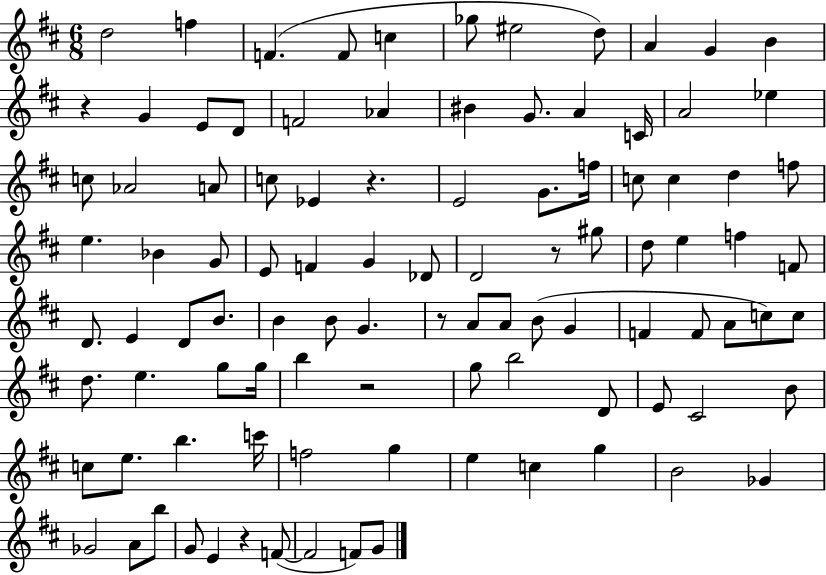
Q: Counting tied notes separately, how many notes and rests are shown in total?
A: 100